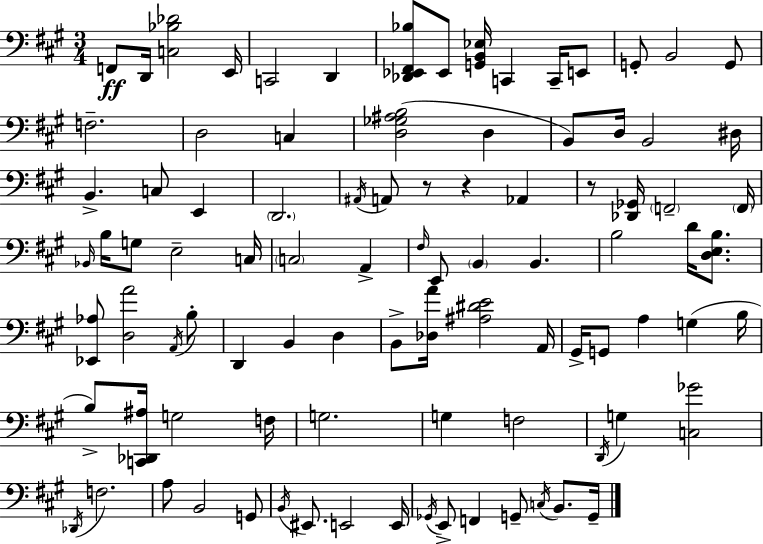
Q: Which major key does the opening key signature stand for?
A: A major